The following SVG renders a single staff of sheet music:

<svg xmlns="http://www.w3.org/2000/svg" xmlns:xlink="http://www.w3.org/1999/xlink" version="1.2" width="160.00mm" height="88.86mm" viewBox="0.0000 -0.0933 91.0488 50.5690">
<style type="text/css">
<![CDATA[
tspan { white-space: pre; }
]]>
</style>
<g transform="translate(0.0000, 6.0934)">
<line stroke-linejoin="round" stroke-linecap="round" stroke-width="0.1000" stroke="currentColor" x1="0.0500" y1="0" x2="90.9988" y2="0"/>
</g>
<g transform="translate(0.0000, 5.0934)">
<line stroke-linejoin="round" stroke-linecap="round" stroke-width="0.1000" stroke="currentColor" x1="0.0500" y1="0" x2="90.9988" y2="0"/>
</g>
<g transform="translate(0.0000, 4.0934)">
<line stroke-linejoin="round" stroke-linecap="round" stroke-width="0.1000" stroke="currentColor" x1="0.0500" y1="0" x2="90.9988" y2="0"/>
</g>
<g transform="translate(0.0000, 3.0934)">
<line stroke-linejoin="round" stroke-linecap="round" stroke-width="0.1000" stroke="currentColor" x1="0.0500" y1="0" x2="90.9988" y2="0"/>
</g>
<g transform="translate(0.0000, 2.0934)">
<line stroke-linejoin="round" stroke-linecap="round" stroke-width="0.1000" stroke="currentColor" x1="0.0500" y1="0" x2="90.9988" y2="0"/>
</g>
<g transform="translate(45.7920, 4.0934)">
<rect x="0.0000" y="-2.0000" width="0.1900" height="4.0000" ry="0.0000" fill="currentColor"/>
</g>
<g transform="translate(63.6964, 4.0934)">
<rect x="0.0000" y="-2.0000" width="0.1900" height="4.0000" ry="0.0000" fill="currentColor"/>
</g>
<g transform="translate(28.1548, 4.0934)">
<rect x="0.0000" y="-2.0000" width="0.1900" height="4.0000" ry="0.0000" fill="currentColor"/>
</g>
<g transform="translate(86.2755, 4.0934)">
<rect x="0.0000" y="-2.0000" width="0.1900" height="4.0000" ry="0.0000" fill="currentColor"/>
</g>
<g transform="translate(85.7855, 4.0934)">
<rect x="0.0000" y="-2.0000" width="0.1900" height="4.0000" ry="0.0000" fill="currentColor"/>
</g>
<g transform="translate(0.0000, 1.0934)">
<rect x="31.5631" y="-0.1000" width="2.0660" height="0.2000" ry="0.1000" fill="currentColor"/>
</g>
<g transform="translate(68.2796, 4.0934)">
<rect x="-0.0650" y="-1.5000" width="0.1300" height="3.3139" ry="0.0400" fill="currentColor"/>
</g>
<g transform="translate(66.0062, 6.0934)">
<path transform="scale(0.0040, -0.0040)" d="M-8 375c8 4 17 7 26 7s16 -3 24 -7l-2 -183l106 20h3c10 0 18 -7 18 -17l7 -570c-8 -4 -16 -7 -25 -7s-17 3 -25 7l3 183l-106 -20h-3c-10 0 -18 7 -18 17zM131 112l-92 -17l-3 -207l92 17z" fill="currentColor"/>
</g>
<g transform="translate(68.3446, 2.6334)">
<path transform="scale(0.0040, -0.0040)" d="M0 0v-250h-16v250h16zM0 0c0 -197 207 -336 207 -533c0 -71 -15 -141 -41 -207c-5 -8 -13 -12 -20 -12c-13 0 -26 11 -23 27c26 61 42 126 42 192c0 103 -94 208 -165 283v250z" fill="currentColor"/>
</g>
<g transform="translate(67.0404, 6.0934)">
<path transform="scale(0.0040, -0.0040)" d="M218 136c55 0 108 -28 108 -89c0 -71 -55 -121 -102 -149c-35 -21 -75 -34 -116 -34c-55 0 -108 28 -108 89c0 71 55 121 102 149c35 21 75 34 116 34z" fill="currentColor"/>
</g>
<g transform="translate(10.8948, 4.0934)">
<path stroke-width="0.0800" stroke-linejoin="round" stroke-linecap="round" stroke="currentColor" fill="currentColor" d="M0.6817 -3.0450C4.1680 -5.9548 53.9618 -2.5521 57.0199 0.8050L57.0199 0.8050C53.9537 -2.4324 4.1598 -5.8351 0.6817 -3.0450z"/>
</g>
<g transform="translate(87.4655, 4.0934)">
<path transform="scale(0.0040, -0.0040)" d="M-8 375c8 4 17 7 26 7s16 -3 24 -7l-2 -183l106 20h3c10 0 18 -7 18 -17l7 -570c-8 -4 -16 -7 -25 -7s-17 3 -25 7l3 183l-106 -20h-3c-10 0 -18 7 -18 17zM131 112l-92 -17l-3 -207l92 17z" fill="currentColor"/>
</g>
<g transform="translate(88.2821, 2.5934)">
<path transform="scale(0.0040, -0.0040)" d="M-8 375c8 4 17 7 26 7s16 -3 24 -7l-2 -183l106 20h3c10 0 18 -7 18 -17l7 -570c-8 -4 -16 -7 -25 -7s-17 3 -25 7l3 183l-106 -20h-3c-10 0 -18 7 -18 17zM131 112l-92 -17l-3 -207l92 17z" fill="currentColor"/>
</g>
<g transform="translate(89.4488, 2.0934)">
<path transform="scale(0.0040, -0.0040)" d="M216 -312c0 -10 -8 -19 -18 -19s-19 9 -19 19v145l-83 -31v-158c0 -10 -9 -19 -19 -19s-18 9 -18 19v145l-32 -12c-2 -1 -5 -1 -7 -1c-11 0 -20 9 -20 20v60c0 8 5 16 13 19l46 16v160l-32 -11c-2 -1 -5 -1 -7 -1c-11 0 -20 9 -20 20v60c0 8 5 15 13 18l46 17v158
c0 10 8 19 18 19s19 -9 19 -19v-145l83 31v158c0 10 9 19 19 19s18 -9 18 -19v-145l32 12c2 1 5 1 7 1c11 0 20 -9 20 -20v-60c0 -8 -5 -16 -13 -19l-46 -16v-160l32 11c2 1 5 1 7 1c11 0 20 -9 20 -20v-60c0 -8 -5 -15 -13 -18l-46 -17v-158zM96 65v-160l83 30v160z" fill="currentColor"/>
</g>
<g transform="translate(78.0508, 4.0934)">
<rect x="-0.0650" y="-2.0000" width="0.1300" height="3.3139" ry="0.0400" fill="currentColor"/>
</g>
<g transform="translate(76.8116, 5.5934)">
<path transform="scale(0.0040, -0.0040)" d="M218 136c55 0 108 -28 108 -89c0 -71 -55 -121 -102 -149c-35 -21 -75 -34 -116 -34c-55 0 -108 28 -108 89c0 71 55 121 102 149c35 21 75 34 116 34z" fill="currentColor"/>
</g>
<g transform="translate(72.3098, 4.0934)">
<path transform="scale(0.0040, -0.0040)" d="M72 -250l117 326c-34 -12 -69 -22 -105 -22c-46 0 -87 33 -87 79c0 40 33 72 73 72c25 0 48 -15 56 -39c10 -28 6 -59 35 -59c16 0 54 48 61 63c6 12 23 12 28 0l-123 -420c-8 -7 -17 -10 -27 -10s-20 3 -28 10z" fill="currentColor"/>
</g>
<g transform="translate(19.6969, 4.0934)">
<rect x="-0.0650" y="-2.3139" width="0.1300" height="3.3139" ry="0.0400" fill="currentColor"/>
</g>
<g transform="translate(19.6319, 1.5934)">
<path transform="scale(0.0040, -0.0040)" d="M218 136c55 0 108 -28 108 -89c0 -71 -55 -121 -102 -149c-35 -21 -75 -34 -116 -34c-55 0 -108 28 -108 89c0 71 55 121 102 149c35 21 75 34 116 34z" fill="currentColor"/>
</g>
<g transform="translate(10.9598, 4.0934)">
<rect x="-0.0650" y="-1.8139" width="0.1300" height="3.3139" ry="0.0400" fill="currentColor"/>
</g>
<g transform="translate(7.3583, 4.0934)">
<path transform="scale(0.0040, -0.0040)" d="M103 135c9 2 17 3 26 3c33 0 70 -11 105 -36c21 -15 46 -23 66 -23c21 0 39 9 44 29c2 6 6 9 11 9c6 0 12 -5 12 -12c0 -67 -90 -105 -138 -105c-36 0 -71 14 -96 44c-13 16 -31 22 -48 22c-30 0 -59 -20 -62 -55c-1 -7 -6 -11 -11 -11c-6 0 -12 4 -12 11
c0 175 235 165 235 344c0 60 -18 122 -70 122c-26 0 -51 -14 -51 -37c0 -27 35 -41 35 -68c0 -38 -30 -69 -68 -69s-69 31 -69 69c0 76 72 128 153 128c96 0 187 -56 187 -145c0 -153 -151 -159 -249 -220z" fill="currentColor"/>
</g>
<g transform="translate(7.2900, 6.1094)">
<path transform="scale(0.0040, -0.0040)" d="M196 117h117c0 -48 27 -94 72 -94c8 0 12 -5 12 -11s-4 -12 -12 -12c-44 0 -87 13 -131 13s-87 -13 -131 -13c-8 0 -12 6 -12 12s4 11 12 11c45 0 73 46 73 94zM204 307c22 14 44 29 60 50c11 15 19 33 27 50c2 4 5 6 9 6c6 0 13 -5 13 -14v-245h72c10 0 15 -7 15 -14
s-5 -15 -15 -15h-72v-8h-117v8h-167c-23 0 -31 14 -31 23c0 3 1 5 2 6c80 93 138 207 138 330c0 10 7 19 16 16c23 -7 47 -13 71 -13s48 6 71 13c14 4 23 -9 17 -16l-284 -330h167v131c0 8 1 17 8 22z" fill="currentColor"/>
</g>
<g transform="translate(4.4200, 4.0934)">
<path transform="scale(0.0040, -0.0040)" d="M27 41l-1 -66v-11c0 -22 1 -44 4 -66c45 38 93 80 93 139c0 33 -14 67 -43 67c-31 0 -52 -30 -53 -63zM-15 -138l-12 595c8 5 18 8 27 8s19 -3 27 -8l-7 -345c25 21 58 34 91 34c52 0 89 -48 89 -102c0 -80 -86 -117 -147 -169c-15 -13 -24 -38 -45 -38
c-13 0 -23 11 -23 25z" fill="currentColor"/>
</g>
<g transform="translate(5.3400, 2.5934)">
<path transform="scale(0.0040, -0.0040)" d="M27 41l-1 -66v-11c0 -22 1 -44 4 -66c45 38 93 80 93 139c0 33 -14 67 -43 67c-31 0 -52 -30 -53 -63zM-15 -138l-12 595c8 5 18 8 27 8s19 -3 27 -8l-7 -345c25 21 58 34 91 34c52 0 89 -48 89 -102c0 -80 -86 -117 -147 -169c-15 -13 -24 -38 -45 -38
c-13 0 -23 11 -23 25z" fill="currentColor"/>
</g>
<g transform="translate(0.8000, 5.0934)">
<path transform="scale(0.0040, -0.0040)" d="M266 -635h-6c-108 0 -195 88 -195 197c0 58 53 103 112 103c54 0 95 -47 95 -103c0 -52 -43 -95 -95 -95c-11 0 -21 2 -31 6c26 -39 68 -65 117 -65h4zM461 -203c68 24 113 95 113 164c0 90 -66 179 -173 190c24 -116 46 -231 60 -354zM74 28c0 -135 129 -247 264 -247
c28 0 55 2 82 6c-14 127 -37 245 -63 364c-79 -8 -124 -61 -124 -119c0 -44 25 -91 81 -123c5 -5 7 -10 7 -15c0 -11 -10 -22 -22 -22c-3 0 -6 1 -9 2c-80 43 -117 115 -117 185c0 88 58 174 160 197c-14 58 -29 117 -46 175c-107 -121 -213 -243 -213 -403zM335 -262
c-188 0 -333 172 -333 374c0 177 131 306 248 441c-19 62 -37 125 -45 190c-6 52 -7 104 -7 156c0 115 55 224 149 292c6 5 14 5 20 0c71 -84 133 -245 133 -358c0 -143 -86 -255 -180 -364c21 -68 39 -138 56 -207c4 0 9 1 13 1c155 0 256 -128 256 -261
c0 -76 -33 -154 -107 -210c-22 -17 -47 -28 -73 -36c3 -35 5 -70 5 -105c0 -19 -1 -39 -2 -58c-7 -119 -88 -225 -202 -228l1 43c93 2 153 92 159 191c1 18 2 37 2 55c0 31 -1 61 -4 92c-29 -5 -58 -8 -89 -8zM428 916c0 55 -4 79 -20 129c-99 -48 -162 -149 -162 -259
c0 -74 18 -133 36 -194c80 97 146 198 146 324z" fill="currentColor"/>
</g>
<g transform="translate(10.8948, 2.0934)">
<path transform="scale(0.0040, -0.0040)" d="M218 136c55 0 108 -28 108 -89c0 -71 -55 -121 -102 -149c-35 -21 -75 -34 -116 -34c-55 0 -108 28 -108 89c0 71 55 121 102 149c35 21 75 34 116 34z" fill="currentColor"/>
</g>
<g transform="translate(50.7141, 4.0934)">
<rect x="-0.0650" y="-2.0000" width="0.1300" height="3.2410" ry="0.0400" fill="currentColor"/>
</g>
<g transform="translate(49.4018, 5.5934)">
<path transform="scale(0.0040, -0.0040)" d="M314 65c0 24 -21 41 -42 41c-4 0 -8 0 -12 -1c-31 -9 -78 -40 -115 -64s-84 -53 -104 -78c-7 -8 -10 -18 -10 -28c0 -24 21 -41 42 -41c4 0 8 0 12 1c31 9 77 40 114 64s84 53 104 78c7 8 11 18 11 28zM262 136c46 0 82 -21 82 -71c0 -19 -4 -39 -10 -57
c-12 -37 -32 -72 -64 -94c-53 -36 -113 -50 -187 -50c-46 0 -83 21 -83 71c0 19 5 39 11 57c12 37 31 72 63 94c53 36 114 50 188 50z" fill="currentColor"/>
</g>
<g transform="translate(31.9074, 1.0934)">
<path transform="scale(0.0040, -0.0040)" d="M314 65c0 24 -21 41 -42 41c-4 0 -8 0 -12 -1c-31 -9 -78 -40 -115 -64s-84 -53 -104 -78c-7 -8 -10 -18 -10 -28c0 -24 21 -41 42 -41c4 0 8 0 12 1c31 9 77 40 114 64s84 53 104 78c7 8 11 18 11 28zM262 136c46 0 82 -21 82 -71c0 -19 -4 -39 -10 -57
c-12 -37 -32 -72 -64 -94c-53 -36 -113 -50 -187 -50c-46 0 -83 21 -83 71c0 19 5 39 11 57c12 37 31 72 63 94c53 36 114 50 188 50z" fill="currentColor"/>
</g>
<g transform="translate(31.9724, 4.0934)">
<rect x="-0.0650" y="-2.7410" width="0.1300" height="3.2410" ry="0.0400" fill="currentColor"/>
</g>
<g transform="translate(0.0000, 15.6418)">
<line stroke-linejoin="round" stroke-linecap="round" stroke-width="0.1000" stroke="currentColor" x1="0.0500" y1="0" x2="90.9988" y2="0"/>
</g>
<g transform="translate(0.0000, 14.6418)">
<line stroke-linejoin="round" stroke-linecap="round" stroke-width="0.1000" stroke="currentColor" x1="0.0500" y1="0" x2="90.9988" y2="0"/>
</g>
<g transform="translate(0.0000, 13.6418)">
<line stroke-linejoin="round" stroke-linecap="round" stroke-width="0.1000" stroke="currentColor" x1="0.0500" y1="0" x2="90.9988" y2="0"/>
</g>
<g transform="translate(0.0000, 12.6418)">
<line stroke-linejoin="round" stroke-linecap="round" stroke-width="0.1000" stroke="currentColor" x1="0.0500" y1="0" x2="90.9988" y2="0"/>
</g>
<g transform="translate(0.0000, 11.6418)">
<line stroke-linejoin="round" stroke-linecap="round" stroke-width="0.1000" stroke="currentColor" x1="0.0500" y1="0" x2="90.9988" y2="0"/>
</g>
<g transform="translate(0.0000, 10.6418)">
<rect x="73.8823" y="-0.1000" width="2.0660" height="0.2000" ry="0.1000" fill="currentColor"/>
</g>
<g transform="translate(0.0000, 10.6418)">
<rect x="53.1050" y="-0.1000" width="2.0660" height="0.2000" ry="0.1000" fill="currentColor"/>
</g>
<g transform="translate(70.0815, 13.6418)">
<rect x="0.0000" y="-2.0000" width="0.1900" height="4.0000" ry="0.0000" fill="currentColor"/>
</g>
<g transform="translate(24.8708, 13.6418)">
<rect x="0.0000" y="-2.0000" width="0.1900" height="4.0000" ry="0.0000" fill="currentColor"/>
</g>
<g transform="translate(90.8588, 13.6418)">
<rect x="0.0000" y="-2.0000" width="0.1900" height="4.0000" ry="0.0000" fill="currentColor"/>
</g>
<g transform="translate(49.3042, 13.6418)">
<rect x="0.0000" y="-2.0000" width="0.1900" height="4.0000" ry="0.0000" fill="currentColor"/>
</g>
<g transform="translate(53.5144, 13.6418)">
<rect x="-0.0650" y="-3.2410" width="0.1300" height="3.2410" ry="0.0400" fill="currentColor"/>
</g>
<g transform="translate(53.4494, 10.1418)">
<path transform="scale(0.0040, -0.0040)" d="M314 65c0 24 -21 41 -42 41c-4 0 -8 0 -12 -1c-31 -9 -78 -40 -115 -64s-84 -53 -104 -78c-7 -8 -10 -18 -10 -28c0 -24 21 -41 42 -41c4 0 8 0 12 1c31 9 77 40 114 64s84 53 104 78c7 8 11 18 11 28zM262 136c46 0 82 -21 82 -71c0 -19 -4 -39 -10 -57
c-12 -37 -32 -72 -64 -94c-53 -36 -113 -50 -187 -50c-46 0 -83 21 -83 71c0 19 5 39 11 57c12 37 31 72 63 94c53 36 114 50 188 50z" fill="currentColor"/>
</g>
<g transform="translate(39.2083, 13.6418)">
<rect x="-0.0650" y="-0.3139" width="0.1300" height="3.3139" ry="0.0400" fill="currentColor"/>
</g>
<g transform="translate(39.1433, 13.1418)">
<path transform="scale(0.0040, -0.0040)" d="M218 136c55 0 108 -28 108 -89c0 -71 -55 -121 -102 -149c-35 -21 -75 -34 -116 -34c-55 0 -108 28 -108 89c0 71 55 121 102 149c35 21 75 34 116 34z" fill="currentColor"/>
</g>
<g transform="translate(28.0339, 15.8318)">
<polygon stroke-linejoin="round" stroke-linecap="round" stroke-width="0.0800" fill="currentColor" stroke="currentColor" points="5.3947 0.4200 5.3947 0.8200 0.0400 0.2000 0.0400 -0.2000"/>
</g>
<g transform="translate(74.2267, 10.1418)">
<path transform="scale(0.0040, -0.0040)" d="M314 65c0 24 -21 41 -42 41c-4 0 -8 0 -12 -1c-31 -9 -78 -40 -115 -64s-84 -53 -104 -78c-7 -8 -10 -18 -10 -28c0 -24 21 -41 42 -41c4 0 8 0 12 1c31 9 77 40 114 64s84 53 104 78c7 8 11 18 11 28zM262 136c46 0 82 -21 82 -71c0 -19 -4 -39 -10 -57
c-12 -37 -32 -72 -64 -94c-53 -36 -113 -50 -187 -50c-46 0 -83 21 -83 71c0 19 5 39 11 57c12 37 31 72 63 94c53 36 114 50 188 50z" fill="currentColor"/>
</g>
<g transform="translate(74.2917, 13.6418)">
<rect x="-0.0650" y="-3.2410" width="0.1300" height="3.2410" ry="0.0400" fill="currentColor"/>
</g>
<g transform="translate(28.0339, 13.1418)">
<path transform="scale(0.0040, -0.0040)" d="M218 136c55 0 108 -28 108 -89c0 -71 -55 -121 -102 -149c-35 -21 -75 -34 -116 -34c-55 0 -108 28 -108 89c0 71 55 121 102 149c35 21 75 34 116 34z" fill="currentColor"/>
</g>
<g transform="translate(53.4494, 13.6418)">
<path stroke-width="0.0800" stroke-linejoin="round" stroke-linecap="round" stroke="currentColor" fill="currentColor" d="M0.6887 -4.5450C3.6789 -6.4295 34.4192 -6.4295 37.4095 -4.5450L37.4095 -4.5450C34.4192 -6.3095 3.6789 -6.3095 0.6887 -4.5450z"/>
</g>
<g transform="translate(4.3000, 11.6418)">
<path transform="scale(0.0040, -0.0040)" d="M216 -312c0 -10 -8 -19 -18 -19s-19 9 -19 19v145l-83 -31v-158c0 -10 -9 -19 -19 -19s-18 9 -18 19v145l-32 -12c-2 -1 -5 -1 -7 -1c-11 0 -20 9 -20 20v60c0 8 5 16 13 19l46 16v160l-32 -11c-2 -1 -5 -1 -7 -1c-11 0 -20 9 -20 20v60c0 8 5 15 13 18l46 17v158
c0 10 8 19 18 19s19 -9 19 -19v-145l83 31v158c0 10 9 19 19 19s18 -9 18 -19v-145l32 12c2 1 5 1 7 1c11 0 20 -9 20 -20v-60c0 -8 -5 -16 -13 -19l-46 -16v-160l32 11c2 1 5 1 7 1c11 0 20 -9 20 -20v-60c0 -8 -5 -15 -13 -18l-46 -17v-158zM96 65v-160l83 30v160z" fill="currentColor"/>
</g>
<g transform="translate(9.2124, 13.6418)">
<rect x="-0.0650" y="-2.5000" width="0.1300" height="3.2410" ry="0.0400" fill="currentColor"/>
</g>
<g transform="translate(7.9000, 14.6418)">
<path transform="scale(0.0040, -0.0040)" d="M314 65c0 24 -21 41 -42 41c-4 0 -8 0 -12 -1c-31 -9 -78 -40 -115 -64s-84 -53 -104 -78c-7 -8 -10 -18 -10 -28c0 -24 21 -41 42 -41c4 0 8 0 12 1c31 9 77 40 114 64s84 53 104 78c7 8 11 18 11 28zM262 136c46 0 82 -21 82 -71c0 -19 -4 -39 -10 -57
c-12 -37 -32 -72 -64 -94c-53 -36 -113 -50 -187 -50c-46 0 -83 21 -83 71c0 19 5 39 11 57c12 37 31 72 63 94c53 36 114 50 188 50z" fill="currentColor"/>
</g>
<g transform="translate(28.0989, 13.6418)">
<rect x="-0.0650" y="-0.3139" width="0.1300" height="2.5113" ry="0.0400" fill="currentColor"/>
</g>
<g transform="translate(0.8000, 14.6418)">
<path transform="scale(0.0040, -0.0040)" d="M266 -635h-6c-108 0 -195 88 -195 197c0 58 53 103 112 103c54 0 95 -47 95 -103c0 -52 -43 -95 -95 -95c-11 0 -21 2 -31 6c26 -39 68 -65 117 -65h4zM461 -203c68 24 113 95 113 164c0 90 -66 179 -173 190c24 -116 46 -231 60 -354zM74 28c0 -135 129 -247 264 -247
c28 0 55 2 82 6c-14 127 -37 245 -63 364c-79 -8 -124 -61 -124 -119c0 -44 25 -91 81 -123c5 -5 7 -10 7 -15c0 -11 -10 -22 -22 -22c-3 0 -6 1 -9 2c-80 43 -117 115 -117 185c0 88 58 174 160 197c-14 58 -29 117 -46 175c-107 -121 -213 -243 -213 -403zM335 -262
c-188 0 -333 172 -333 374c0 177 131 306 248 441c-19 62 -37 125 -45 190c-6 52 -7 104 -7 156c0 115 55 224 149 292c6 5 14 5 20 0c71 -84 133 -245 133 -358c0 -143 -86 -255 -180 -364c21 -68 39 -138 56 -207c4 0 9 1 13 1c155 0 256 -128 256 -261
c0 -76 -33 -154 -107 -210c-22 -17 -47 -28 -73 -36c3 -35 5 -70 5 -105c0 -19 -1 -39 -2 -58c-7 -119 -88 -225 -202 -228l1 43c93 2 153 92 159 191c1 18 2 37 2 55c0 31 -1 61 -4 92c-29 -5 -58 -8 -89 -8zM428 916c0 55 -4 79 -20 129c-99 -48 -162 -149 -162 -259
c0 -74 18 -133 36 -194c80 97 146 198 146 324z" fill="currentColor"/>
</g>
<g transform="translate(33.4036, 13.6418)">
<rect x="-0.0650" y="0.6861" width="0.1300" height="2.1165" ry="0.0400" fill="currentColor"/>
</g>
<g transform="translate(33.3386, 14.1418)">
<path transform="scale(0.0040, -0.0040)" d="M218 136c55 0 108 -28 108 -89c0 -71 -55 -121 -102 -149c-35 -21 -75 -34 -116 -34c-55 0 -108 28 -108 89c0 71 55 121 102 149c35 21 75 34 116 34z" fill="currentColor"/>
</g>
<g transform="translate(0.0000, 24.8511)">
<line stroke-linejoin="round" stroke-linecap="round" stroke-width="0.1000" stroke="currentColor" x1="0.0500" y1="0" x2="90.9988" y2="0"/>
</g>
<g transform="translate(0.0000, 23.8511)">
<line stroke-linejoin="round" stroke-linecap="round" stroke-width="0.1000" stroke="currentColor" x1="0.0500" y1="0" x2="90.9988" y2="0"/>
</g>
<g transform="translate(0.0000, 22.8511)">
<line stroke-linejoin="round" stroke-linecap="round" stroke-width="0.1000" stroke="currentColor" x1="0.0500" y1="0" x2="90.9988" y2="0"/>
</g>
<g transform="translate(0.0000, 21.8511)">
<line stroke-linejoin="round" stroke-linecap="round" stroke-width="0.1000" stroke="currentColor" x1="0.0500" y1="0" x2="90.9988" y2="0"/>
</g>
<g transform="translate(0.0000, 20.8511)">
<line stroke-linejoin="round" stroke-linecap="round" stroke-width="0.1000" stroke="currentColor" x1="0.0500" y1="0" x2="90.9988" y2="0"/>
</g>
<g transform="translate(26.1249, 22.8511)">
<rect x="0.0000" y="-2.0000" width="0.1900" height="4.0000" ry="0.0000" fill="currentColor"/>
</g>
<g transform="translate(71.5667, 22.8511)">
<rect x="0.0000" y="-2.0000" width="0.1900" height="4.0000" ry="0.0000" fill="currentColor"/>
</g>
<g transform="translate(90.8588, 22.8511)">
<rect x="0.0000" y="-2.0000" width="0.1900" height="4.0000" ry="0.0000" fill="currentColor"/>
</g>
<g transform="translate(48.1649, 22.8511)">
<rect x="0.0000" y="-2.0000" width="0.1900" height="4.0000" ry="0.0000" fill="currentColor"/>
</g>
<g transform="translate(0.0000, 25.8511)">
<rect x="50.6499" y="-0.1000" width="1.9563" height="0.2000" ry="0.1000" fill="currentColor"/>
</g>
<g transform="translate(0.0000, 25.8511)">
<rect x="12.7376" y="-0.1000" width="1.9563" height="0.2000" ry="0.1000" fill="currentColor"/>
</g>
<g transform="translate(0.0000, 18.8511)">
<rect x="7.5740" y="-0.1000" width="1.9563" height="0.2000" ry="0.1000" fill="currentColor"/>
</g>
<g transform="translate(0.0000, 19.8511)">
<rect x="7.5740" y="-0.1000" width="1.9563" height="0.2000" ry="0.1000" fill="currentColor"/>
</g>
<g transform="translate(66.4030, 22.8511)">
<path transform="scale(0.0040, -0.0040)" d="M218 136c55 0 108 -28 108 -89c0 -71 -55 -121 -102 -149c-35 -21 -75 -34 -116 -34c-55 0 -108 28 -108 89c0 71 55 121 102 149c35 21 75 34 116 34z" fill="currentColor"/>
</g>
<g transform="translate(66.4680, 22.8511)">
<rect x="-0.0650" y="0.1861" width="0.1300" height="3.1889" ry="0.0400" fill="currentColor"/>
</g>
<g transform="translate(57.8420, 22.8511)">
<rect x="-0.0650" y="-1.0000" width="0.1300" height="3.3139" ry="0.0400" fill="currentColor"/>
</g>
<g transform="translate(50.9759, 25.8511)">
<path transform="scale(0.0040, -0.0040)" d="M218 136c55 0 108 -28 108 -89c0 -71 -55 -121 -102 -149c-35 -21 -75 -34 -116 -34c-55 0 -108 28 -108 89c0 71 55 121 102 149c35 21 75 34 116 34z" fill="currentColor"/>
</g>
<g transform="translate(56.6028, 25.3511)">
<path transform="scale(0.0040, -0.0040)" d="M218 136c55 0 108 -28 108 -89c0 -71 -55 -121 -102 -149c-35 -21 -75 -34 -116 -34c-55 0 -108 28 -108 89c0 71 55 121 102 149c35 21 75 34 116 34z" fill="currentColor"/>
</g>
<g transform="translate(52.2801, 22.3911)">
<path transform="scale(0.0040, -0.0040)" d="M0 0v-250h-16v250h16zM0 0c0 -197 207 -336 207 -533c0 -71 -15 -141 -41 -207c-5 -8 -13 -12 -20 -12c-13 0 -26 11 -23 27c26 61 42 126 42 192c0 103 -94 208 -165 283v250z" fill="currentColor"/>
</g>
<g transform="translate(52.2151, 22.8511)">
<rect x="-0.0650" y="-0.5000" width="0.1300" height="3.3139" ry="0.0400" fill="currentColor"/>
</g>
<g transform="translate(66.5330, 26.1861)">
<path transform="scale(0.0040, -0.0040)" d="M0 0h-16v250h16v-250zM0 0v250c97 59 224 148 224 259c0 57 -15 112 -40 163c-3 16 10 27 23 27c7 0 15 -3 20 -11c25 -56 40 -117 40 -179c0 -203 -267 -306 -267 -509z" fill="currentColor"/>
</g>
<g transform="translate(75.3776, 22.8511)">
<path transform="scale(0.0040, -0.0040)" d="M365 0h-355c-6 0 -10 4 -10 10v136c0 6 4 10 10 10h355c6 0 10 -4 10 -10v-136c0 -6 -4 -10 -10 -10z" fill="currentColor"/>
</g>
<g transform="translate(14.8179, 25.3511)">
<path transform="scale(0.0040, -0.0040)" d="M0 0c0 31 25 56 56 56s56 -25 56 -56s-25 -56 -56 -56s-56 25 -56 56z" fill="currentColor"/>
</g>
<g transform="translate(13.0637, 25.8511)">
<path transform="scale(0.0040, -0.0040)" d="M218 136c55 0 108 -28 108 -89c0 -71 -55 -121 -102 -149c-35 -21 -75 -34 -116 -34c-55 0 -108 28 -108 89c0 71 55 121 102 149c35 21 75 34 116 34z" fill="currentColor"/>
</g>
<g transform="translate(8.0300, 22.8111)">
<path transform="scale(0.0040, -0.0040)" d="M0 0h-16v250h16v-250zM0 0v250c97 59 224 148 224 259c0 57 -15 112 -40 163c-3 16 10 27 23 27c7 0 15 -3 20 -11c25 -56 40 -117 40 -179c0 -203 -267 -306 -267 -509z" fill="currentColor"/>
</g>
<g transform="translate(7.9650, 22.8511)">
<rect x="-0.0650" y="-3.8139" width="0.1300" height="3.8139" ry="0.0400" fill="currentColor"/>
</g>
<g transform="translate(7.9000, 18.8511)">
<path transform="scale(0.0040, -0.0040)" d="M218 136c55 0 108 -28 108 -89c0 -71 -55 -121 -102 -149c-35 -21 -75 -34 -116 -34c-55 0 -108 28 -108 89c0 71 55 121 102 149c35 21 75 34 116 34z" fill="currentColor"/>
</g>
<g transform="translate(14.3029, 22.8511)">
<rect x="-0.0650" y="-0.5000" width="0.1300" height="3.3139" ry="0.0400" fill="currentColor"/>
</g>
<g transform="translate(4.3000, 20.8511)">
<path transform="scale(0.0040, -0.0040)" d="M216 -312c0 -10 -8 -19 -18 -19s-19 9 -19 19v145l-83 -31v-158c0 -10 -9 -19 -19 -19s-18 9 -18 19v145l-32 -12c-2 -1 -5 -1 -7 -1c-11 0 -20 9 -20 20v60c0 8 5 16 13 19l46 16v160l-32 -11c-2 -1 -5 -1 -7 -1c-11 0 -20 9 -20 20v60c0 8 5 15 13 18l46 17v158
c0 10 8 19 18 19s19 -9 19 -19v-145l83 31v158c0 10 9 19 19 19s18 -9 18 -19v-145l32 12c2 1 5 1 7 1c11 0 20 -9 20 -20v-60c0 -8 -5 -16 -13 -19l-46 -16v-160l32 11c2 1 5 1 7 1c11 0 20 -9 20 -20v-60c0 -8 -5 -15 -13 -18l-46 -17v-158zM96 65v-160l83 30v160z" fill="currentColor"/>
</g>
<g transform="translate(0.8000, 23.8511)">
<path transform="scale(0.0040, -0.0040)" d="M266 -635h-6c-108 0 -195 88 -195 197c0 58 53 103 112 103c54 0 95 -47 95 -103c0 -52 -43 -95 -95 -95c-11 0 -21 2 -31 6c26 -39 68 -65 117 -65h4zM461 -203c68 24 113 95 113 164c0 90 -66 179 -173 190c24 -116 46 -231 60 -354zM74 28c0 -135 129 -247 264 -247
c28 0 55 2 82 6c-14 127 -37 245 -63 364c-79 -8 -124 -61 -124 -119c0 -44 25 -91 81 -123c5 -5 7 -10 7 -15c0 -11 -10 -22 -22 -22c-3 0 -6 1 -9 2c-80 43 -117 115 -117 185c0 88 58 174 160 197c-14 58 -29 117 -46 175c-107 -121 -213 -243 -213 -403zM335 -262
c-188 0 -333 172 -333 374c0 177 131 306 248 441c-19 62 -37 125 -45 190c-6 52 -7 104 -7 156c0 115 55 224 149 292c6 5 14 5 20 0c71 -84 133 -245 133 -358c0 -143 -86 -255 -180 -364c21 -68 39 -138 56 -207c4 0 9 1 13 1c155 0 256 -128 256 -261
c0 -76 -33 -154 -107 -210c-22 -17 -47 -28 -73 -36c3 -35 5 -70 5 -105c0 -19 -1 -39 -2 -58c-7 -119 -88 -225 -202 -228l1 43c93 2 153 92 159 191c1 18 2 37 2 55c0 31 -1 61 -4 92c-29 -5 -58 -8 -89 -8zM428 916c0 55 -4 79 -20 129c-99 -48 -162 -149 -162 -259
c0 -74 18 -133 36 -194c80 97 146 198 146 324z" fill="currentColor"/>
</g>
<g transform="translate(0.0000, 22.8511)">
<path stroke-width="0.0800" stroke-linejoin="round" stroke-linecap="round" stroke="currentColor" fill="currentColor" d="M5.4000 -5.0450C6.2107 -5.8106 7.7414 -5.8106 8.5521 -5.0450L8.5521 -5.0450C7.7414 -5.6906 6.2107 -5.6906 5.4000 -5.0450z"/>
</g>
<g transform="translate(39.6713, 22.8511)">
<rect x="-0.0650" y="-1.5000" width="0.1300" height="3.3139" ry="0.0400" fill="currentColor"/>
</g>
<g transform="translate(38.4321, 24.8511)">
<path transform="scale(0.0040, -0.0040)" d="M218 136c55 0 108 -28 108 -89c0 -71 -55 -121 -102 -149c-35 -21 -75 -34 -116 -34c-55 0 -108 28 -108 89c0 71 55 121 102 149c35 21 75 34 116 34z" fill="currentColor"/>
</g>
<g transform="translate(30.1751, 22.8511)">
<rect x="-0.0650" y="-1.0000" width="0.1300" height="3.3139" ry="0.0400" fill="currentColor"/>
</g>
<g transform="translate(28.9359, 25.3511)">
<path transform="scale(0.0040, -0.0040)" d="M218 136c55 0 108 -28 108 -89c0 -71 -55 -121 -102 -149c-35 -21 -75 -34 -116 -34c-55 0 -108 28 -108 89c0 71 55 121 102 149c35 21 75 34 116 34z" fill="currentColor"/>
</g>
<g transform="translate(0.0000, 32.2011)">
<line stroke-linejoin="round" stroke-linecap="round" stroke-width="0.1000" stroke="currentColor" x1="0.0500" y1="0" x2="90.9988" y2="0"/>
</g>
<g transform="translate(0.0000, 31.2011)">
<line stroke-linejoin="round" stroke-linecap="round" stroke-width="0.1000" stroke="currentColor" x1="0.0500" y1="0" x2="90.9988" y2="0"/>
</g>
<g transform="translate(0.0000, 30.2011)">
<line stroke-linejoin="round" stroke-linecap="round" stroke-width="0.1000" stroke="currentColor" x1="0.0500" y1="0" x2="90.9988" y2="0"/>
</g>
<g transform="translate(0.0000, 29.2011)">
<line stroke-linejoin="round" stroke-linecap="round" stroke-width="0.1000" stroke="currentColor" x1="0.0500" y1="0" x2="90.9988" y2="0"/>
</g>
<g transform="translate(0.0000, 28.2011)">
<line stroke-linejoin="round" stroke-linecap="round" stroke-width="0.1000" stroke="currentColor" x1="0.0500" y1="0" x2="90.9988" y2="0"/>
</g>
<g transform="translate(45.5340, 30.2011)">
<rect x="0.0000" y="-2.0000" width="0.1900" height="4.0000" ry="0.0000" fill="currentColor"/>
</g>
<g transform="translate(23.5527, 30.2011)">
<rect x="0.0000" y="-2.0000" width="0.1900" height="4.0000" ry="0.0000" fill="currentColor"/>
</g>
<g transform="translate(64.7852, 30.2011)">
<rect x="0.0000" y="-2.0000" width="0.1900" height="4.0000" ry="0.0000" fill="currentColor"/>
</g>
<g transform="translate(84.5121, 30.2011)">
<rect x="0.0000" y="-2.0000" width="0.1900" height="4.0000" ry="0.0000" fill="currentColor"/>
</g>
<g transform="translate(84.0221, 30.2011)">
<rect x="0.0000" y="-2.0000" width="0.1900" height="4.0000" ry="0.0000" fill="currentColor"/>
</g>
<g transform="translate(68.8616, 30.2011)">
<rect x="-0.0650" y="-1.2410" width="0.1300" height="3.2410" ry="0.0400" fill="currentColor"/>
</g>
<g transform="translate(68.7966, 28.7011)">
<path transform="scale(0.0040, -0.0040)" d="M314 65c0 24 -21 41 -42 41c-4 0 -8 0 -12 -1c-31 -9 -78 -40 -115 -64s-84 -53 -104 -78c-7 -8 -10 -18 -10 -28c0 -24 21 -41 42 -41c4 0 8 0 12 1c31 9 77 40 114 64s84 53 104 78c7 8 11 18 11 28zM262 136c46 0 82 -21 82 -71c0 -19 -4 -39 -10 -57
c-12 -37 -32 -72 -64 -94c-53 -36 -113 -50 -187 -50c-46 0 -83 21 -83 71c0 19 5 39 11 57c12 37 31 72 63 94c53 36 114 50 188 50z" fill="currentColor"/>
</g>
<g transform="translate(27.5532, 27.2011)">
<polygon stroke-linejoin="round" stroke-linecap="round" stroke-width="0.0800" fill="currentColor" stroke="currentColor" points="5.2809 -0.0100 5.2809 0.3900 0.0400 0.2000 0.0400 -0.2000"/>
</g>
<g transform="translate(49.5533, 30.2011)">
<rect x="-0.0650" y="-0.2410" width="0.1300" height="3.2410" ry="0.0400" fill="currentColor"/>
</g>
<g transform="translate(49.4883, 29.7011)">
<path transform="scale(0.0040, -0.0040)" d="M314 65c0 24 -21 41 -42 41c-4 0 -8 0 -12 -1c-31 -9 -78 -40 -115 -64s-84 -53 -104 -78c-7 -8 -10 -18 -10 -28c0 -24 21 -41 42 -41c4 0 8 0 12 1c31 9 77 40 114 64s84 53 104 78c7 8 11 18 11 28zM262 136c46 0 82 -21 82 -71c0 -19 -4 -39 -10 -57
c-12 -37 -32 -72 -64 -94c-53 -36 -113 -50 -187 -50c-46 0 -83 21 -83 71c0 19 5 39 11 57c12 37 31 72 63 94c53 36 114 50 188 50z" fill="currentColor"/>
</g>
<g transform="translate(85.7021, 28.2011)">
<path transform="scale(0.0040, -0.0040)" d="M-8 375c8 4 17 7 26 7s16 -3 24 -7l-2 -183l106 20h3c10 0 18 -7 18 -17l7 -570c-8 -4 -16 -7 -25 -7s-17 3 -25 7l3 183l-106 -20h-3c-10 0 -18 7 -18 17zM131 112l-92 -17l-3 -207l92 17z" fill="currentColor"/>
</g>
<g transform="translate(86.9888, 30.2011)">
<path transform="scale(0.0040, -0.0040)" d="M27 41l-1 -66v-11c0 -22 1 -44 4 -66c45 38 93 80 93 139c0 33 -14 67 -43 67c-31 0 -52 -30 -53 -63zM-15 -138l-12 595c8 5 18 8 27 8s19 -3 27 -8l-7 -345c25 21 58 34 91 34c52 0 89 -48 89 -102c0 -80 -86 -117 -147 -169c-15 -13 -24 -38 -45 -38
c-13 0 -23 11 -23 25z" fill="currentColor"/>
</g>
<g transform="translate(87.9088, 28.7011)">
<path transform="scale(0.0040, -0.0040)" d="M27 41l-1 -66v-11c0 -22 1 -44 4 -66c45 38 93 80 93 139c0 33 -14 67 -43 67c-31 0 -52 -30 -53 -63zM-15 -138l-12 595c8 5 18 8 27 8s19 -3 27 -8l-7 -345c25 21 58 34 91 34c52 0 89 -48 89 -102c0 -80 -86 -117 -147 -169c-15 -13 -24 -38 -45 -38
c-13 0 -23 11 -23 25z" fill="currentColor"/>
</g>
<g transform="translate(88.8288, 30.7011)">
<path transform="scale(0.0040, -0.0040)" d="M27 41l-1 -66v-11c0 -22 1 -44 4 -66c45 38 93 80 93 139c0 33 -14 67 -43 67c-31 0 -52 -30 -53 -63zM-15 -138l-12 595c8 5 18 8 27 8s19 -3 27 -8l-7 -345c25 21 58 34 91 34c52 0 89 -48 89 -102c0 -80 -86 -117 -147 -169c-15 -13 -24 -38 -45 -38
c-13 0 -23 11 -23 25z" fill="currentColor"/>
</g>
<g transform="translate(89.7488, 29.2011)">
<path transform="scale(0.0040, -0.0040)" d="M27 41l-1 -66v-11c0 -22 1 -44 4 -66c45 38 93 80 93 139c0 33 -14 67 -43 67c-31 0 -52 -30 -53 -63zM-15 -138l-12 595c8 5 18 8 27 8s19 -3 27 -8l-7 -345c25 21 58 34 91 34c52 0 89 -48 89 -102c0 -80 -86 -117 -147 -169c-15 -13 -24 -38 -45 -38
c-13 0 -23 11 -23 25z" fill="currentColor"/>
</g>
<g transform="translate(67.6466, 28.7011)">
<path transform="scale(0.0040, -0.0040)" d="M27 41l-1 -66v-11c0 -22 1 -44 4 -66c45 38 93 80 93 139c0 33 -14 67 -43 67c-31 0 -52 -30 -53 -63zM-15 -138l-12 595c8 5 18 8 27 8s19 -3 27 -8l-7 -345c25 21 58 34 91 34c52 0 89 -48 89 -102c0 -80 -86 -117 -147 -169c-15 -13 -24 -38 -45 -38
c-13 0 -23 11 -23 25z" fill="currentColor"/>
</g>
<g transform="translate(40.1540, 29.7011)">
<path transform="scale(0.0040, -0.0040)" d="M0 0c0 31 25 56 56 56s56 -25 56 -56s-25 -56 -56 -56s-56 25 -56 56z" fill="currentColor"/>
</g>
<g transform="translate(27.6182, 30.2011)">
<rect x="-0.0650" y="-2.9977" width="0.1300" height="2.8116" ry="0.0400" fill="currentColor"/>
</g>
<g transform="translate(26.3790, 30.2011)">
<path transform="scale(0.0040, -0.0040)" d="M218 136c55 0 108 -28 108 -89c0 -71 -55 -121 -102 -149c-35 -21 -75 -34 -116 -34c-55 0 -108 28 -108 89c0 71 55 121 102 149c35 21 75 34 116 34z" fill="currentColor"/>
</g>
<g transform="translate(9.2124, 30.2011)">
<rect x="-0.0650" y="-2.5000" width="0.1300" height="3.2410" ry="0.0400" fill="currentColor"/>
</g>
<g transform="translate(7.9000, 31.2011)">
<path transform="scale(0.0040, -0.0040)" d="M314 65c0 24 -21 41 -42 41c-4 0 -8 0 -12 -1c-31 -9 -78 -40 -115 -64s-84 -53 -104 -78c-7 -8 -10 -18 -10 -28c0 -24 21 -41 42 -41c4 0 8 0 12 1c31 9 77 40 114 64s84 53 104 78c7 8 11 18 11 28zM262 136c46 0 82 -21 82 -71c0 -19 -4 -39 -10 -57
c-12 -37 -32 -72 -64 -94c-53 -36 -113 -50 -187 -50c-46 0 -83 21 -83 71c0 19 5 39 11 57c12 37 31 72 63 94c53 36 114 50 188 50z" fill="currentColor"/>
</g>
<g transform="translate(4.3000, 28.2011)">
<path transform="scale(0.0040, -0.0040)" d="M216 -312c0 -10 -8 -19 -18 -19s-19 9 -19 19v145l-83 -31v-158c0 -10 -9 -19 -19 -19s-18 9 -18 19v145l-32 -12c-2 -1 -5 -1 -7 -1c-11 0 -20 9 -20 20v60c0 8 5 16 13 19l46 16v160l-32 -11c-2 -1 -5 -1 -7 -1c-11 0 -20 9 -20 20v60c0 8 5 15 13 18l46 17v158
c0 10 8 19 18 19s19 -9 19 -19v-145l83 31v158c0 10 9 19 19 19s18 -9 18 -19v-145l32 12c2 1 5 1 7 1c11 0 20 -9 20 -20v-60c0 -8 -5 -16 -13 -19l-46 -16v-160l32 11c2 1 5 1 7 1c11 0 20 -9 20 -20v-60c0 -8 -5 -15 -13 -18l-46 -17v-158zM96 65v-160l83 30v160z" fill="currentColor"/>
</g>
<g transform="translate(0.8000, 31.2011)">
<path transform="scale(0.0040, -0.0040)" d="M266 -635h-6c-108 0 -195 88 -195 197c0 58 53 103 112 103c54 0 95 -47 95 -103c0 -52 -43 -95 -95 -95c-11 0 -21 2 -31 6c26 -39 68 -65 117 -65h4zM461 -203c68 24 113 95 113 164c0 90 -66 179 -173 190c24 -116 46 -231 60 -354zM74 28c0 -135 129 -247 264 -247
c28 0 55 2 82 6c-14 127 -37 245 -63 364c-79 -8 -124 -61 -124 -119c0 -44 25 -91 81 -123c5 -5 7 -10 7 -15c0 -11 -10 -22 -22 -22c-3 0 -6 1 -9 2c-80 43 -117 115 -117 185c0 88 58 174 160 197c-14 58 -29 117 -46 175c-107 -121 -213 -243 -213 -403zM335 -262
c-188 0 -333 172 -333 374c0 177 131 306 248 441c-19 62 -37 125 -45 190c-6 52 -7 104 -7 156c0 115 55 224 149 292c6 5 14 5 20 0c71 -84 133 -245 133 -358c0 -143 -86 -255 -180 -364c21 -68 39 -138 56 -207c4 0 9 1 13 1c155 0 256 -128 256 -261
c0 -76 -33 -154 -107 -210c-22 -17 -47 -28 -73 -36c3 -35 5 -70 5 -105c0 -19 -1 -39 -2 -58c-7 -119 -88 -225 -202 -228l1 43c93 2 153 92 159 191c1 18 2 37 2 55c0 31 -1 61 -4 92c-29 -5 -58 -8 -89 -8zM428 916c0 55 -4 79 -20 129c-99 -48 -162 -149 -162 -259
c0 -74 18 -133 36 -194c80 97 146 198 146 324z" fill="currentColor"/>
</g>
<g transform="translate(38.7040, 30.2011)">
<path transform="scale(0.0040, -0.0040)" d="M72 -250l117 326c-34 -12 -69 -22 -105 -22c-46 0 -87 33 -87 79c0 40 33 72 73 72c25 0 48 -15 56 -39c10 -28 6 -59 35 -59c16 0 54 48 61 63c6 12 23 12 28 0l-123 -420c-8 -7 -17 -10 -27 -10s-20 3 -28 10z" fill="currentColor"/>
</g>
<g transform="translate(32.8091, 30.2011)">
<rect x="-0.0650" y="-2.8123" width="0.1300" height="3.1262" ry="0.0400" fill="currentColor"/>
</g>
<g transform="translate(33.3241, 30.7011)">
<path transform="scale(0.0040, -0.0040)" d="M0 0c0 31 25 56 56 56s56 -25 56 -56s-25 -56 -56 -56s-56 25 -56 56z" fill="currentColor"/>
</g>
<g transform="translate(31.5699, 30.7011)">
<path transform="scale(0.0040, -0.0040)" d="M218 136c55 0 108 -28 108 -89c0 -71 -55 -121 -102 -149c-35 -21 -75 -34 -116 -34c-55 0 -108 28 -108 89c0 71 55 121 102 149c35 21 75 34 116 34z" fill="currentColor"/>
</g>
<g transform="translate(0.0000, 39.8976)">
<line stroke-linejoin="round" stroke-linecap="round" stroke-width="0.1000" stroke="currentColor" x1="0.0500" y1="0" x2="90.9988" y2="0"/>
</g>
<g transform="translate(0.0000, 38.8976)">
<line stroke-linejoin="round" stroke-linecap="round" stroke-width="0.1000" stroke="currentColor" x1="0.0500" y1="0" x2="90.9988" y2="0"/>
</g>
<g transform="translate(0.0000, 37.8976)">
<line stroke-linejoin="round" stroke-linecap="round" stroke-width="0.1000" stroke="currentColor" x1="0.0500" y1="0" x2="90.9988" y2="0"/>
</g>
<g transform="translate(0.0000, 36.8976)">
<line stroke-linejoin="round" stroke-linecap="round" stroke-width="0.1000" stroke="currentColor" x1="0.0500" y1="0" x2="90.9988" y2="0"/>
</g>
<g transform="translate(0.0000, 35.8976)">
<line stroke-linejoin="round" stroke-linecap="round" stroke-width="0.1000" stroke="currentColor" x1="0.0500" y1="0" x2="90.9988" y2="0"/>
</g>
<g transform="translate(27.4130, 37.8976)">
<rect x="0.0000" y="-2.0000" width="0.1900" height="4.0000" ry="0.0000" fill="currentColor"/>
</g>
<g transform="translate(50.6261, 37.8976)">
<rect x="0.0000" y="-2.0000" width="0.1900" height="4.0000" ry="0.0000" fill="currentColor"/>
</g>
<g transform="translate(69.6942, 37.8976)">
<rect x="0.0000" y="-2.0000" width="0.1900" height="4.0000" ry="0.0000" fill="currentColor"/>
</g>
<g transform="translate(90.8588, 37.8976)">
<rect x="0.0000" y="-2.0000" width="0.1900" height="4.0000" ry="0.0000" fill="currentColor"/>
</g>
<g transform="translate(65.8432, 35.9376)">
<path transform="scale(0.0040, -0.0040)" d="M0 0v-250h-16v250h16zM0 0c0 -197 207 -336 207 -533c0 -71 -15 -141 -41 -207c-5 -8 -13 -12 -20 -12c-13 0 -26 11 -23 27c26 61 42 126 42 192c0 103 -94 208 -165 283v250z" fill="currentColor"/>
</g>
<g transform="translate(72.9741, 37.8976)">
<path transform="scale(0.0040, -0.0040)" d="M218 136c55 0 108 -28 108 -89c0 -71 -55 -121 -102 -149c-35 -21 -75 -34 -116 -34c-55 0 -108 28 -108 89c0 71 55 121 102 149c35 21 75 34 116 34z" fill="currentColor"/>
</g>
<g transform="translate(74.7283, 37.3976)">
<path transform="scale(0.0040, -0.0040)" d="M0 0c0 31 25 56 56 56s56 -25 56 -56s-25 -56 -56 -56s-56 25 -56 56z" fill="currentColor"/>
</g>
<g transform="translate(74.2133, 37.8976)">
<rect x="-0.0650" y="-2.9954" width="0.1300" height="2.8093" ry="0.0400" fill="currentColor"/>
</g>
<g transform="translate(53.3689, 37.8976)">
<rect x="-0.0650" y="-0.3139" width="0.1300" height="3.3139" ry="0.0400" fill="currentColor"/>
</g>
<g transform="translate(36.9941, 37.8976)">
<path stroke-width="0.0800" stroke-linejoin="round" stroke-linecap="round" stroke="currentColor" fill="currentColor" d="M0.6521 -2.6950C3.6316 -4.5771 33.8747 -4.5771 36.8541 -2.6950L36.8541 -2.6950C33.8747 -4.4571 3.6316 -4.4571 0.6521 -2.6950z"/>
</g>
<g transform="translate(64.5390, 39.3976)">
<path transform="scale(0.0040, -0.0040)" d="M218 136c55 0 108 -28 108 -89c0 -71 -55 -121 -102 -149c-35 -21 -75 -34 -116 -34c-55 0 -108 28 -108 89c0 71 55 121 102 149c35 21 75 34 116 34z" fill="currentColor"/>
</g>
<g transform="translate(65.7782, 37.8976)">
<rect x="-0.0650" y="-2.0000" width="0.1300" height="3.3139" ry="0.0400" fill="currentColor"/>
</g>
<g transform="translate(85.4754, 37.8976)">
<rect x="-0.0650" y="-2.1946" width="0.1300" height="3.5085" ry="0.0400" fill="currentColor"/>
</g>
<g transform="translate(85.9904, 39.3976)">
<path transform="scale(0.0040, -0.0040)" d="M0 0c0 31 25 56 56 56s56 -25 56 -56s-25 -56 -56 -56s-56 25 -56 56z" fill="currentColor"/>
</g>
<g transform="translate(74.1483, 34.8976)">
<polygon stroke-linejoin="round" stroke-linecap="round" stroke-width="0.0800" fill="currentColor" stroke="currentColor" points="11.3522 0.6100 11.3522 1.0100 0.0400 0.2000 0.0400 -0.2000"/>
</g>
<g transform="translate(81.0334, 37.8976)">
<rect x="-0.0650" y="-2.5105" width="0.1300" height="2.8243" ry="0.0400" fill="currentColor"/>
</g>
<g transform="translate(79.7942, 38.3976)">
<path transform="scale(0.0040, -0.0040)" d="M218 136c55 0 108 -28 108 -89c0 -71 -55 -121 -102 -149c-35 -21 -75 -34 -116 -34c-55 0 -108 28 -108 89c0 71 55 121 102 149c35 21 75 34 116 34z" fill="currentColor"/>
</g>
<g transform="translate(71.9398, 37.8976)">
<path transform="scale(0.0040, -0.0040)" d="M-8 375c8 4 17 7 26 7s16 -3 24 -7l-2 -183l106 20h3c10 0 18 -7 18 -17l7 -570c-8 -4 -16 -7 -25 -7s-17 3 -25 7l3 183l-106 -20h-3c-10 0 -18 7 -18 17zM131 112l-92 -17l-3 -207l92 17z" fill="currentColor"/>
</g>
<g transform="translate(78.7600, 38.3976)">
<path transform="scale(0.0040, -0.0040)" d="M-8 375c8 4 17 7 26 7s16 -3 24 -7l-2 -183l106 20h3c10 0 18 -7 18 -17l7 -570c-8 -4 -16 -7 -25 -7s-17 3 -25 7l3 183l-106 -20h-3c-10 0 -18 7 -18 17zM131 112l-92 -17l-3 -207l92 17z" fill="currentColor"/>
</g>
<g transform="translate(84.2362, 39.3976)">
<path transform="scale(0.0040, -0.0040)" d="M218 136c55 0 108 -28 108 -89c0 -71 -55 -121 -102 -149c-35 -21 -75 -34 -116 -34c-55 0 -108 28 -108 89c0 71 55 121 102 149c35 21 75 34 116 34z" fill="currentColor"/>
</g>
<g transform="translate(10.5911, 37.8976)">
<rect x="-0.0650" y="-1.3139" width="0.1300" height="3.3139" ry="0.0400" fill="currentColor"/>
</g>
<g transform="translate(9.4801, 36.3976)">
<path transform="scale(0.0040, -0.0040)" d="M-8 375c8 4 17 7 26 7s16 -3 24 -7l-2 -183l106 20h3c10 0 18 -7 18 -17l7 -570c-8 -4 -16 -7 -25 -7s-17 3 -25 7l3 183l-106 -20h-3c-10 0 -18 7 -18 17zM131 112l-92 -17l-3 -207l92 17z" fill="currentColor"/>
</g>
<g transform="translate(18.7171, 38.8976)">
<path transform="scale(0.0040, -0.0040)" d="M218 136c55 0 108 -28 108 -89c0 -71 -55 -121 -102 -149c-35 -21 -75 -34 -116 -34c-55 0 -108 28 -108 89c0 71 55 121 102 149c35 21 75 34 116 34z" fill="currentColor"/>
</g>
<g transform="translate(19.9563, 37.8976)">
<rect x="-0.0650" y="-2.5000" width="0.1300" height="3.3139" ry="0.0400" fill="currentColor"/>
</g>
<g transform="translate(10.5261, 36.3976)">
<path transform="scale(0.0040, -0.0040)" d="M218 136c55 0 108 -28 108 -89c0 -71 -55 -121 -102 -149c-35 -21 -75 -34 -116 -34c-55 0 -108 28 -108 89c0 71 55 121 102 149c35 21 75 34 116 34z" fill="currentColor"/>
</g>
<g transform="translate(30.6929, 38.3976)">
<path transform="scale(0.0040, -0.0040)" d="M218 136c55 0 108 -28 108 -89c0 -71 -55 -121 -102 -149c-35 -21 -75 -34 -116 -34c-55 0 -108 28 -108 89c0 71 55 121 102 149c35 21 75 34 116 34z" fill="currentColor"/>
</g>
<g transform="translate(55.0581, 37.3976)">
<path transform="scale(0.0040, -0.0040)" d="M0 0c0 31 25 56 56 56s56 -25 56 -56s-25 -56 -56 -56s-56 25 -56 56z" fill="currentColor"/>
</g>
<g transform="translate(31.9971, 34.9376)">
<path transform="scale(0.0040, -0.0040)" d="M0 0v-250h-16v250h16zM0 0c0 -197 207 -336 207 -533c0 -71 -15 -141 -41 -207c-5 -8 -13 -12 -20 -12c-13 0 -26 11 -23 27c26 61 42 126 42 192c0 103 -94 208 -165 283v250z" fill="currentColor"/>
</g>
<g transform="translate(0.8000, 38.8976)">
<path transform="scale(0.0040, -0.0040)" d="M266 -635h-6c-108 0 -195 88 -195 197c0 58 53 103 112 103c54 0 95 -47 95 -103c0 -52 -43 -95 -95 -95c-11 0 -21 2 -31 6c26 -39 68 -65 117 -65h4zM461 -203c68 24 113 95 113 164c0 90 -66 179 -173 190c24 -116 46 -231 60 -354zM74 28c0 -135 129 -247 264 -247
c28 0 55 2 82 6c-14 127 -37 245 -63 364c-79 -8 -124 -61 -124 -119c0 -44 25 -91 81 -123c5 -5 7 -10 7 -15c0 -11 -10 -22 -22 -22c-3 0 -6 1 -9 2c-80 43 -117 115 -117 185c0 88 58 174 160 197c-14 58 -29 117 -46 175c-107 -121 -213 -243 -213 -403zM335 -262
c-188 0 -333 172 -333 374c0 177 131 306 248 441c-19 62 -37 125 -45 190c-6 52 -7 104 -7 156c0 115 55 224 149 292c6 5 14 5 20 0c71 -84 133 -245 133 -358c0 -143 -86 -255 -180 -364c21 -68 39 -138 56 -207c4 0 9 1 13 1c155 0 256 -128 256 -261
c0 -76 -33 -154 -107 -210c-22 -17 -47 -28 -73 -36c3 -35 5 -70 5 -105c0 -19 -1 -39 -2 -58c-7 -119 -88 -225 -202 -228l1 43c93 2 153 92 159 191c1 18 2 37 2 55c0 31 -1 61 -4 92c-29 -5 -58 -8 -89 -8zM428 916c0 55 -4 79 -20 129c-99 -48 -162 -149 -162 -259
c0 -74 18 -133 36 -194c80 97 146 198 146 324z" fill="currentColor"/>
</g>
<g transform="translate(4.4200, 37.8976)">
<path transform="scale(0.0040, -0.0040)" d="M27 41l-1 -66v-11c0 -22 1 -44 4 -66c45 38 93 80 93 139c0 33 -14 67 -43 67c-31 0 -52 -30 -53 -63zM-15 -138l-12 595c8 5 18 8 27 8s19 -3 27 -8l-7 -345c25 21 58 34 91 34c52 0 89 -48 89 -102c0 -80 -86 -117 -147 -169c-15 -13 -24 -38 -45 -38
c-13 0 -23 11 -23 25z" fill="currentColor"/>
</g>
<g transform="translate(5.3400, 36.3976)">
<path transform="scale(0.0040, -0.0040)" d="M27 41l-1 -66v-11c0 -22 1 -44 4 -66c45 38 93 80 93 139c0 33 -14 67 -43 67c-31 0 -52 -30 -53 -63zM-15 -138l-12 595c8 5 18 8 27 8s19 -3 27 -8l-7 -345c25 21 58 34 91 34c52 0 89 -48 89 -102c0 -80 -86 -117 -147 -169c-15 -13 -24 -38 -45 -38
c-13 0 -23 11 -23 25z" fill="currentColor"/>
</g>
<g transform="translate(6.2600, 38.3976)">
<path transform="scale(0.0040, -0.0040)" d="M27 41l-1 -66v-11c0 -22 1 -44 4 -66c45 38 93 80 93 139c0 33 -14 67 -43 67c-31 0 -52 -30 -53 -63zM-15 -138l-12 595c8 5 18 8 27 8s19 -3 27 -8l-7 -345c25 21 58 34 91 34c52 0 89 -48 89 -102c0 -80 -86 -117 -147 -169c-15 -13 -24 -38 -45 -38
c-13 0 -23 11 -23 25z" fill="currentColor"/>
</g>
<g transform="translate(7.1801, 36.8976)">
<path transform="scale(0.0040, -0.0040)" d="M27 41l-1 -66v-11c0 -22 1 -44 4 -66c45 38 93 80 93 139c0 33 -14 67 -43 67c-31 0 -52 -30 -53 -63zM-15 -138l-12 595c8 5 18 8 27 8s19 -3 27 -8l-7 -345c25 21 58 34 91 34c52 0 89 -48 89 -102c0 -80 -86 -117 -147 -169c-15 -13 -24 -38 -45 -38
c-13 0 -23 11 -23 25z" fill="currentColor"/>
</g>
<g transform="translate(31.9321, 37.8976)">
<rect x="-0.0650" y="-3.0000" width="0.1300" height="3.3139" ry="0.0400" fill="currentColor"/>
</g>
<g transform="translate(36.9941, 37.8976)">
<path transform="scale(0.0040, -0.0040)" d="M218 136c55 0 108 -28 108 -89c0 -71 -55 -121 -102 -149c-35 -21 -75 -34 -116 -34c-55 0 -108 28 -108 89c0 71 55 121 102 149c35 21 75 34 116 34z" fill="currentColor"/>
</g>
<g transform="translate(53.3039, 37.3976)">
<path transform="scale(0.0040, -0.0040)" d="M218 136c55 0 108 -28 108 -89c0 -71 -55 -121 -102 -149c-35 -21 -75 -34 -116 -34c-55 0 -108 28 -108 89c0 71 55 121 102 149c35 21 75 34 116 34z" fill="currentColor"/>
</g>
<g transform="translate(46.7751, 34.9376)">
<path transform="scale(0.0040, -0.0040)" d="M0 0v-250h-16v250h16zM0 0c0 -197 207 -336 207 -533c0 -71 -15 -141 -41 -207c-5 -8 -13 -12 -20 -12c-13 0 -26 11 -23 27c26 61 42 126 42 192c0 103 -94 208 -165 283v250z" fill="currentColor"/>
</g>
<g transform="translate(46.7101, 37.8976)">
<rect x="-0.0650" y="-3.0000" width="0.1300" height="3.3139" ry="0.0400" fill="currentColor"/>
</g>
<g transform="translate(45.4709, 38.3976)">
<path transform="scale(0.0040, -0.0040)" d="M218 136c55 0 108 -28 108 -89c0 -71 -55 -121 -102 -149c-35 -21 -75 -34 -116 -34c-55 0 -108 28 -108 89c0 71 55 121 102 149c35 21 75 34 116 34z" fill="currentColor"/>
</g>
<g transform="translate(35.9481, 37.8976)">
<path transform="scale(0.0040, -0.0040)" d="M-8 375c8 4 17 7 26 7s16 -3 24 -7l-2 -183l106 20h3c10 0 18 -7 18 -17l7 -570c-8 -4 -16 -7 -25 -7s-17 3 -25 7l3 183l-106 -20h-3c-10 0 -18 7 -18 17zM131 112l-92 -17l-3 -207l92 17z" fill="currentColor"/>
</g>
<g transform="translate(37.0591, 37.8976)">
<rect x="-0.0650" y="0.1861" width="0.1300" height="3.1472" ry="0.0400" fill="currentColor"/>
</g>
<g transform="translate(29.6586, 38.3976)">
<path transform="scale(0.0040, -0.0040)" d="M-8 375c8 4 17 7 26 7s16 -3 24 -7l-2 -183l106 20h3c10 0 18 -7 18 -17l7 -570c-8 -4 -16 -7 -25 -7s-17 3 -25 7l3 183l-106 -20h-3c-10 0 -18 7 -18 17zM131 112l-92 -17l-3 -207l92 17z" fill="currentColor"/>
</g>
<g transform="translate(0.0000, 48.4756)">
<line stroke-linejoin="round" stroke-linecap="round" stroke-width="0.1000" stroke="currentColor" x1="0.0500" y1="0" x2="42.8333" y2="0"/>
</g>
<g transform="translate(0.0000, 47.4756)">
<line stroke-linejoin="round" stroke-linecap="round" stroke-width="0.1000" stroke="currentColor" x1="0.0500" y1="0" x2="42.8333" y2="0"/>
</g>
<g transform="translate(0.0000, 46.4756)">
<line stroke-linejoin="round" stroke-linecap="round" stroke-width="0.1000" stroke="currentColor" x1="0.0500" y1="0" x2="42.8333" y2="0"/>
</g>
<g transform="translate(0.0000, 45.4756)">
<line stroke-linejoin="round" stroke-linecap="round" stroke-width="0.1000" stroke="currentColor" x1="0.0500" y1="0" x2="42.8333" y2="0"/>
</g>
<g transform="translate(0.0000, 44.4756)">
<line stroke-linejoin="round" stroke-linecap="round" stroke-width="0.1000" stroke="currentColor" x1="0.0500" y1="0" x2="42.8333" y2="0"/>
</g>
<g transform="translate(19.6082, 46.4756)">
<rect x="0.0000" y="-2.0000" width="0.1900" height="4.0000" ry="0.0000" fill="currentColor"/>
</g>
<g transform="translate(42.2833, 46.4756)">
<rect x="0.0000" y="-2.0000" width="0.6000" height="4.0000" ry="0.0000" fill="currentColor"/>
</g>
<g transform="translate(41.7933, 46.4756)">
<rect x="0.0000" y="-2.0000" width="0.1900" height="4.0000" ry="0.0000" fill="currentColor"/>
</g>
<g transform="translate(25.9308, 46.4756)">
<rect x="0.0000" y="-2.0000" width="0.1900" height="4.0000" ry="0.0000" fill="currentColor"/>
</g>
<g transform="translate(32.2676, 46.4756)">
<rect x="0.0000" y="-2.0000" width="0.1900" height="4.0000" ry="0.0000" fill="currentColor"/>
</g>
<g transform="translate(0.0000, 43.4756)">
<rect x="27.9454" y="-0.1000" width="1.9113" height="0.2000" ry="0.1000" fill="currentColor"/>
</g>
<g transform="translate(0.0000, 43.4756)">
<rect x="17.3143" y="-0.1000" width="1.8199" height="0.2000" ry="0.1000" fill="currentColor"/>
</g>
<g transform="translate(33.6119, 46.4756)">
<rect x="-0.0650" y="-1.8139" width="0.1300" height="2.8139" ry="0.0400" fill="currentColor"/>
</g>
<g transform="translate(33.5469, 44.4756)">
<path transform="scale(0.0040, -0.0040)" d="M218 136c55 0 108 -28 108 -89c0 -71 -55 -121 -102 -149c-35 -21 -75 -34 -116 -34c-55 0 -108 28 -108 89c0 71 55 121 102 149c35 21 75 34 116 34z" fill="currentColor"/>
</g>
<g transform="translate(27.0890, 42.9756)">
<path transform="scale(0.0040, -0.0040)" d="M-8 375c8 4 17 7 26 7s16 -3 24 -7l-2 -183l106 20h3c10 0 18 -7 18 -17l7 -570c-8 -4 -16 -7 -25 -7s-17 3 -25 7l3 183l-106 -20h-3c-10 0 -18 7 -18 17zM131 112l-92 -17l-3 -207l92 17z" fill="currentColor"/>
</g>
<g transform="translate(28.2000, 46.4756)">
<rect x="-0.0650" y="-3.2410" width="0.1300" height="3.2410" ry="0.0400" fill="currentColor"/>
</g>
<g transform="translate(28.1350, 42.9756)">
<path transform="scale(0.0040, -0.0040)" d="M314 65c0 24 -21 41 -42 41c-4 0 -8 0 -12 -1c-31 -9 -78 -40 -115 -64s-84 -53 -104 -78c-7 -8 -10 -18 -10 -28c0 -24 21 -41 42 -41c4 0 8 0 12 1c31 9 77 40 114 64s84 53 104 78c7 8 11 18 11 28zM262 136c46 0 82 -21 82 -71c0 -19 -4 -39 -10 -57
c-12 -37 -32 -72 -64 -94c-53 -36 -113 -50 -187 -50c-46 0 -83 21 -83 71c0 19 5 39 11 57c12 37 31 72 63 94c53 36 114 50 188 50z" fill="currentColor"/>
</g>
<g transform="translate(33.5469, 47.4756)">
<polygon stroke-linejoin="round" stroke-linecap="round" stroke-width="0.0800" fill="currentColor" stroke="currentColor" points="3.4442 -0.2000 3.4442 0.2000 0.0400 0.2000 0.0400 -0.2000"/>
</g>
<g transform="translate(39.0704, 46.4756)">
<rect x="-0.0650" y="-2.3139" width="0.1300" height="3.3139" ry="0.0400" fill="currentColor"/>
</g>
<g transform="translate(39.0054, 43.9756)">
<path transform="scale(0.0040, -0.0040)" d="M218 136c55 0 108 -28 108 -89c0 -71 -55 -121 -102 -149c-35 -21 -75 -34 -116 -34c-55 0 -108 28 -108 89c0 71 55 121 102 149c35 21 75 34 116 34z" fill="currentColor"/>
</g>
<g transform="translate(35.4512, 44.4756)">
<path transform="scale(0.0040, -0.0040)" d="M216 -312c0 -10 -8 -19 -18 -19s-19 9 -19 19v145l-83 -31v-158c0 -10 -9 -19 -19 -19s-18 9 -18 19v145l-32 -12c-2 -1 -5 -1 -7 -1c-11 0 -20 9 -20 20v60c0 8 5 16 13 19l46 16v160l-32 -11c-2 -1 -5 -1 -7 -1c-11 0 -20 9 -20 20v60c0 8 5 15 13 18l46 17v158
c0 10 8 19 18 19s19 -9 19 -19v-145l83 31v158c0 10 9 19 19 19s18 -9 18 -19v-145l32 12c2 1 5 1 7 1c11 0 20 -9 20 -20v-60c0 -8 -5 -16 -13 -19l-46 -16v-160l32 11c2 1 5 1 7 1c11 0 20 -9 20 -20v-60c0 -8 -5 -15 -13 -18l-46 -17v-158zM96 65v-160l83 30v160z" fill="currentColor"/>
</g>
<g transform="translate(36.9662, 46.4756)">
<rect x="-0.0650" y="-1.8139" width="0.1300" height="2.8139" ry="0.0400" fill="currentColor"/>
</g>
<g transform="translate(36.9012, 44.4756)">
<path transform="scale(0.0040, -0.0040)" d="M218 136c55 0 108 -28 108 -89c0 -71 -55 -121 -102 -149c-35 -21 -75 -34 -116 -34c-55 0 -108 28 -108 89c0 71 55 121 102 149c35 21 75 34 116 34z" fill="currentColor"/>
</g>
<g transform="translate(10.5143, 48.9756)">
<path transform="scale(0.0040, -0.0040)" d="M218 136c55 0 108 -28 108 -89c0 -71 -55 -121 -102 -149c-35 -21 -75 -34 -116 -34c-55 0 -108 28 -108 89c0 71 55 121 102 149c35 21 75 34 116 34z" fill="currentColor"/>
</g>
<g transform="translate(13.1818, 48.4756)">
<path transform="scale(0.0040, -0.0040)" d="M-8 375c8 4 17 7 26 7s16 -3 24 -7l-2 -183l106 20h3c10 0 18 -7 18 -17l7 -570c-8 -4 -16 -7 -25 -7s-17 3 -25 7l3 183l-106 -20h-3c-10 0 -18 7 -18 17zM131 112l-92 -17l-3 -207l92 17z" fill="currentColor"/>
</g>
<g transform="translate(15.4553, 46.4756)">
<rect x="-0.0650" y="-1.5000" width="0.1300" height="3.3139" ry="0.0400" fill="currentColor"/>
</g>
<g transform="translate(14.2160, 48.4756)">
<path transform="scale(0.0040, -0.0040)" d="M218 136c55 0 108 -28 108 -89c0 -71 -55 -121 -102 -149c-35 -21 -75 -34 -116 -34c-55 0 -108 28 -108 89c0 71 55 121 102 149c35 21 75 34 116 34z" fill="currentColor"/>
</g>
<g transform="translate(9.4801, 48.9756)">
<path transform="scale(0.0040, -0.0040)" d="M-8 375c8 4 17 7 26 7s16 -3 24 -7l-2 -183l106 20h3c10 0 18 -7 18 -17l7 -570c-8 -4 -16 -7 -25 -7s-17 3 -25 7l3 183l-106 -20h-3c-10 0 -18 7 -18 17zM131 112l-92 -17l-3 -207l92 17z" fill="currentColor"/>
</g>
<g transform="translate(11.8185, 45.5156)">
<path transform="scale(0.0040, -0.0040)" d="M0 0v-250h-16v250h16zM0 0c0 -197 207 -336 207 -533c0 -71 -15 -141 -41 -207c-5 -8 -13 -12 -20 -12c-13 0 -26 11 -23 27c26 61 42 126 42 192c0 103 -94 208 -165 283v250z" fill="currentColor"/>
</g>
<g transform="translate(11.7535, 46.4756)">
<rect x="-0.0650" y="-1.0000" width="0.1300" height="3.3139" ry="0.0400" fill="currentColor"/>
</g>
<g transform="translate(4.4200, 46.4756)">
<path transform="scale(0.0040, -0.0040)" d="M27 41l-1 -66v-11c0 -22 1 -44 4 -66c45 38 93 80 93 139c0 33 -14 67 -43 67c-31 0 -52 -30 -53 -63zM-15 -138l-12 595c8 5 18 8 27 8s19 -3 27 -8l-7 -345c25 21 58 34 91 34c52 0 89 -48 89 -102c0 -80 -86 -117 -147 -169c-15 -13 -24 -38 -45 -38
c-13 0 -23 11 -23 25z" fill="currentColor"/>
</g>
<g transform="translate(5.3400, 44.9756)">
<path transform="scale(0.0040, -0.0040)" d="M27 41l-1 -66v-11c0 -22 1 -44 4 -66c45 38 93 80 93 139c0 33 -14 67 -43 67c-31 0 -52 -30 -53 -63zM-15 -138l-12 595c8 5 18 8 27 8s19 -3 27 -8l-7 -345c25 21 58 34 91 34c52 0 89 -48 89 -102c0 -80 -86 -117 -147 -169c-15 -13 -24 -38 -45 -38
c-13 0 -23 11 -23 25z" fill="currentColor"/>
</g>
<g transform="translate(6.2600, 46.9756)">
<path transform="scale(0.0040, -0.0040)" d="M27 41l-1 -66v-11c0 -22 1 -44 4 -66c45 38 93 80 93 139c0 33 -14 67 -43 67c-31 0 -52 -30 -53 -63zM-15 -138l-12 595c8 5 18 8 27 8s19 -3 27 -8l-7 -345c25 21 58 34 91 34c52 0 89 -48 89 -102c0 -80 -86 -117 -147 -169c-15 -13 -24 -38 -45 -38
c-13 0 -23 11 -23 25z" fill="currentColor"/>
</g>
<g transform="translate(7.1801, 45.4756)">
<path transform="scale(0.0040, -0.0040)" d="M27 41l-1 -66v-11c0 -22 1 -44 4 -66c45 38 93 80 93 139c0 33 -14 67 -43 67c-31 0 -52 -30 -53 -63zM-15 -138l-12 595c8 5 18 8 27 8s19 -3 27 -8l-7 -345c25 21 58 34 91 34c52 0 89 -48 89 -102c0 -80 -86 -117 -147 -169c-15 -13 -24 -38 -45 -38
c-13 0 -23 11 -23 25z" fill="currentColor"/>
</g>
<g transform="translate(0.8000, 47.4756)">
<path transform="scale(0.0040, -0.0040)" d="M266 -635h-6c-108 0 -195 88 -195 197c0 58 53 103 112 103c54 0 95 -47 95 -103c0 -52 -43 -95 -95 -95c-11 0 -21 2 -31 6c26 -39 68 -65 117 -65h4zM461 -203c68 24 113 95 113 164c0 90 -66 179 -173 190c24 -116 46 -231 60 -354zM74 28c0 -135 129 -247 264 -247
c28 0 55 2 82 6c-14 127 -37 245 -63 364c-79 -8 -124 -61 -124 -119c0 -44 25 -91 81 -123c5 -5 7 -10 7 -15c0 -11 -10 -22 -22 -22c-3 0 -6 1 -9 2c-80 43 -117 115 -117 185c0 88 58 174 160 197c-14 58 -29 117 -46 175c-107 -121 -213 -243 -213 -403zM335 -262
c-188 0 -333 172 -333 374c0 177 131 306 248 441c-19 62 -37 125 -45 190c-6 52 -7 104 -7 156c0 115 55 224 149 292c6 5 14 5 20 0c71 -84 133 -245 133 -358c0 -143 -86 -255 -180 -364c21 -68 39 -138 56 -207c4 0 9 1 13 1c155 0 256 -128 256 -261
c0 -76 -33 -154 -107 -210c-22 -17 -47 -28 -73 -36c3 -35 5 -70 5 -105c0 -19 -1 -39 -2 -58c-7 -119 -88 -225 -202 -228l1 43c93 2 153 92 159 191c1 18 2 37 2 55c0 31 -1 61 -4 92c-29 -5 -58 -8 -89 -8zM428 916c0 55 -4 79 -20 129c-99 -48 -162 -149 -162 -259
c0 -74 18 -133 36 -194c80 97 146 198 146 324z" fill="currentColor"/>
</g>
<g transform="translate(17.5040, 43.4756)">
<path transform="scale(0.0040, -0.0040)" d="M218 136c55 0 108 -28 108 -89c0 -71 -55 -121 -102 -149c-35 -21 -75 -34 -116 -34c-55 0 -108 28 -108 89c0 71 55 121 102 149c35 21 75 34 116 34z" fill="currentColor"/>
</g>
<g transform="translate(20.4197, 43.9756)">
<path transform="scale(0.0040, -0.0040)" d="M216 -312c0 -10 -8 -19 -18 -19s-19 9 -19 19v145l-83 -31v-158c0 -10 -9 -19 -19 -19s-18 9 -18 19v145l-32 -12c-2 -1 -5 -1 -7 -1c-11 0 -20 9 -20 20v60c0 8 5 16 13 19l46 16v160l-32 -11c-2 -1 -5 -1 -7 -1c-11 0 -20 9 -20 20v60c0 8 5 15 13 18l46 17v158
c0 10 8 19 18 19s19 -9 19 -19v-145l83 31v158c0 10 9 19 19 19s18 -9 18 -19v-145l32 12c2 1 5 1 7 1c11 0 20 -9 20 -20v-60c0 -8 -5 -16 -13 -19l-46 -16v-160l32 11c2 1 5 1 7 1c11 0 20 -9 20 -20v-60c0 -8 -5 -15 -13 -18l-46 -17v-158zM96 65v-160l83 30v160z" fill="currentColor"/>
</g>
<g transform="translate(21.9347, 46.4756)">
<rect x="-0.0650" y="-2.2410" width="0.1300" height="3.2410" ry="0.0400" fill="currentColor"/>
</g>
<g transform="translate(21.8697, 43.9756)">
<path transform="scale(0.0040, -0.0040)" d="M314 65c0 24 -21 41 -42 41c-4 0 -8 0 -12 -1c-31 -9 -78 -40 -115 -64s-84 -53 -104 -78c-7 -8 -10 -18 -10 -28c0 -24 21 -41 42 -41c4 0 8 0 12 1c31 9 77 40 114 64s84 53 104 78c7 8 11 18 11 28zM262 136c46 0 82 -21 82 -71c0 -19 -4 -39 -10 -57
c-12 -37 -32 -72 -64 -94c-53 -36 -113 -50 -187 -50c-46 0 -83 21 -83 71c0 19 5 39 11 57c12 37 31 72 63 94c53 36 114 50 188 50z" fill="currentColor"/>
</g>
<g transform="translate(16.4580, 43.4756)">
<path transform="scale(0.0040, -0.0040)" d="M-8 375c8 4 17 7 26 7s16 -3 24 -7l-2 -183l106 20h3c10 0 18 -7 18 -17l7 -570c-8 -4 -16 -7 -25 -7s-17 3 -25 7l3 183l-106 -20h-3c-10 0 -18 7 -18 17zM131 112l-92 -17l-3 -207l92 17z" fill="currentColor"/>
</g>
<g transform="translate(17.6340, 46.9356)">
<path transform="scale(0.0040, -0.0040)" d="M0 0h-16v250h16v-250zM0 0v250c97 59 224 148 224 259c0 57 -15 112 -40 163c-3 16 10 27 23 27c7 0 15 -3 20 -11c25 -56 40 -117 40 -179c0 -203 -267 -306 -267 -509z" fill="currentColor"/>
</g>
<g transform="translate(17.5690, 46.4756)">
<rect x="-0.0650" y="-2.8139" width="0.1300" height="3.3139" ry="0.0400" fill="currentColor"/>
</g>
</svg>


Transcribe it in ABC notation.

X:1
T:
M:2/4
L:1/8
K:Bb
(f2 g2 | a4 | F4 | =E) z F2 ||
K:Em
G4 | c A c2 | (b4 | b4 |
c') C3 | D2 E2 | C D2 B | z4 |
G4 | B A3/2 z3/2 | c4 | _e4 ||
K:Ab
=e2 G2 | =A (=B2 =A | c3 F | =B3/2) =A F3/2 |
=D =E2 =a | ^g4 | =b4 | f ^f g2 |]